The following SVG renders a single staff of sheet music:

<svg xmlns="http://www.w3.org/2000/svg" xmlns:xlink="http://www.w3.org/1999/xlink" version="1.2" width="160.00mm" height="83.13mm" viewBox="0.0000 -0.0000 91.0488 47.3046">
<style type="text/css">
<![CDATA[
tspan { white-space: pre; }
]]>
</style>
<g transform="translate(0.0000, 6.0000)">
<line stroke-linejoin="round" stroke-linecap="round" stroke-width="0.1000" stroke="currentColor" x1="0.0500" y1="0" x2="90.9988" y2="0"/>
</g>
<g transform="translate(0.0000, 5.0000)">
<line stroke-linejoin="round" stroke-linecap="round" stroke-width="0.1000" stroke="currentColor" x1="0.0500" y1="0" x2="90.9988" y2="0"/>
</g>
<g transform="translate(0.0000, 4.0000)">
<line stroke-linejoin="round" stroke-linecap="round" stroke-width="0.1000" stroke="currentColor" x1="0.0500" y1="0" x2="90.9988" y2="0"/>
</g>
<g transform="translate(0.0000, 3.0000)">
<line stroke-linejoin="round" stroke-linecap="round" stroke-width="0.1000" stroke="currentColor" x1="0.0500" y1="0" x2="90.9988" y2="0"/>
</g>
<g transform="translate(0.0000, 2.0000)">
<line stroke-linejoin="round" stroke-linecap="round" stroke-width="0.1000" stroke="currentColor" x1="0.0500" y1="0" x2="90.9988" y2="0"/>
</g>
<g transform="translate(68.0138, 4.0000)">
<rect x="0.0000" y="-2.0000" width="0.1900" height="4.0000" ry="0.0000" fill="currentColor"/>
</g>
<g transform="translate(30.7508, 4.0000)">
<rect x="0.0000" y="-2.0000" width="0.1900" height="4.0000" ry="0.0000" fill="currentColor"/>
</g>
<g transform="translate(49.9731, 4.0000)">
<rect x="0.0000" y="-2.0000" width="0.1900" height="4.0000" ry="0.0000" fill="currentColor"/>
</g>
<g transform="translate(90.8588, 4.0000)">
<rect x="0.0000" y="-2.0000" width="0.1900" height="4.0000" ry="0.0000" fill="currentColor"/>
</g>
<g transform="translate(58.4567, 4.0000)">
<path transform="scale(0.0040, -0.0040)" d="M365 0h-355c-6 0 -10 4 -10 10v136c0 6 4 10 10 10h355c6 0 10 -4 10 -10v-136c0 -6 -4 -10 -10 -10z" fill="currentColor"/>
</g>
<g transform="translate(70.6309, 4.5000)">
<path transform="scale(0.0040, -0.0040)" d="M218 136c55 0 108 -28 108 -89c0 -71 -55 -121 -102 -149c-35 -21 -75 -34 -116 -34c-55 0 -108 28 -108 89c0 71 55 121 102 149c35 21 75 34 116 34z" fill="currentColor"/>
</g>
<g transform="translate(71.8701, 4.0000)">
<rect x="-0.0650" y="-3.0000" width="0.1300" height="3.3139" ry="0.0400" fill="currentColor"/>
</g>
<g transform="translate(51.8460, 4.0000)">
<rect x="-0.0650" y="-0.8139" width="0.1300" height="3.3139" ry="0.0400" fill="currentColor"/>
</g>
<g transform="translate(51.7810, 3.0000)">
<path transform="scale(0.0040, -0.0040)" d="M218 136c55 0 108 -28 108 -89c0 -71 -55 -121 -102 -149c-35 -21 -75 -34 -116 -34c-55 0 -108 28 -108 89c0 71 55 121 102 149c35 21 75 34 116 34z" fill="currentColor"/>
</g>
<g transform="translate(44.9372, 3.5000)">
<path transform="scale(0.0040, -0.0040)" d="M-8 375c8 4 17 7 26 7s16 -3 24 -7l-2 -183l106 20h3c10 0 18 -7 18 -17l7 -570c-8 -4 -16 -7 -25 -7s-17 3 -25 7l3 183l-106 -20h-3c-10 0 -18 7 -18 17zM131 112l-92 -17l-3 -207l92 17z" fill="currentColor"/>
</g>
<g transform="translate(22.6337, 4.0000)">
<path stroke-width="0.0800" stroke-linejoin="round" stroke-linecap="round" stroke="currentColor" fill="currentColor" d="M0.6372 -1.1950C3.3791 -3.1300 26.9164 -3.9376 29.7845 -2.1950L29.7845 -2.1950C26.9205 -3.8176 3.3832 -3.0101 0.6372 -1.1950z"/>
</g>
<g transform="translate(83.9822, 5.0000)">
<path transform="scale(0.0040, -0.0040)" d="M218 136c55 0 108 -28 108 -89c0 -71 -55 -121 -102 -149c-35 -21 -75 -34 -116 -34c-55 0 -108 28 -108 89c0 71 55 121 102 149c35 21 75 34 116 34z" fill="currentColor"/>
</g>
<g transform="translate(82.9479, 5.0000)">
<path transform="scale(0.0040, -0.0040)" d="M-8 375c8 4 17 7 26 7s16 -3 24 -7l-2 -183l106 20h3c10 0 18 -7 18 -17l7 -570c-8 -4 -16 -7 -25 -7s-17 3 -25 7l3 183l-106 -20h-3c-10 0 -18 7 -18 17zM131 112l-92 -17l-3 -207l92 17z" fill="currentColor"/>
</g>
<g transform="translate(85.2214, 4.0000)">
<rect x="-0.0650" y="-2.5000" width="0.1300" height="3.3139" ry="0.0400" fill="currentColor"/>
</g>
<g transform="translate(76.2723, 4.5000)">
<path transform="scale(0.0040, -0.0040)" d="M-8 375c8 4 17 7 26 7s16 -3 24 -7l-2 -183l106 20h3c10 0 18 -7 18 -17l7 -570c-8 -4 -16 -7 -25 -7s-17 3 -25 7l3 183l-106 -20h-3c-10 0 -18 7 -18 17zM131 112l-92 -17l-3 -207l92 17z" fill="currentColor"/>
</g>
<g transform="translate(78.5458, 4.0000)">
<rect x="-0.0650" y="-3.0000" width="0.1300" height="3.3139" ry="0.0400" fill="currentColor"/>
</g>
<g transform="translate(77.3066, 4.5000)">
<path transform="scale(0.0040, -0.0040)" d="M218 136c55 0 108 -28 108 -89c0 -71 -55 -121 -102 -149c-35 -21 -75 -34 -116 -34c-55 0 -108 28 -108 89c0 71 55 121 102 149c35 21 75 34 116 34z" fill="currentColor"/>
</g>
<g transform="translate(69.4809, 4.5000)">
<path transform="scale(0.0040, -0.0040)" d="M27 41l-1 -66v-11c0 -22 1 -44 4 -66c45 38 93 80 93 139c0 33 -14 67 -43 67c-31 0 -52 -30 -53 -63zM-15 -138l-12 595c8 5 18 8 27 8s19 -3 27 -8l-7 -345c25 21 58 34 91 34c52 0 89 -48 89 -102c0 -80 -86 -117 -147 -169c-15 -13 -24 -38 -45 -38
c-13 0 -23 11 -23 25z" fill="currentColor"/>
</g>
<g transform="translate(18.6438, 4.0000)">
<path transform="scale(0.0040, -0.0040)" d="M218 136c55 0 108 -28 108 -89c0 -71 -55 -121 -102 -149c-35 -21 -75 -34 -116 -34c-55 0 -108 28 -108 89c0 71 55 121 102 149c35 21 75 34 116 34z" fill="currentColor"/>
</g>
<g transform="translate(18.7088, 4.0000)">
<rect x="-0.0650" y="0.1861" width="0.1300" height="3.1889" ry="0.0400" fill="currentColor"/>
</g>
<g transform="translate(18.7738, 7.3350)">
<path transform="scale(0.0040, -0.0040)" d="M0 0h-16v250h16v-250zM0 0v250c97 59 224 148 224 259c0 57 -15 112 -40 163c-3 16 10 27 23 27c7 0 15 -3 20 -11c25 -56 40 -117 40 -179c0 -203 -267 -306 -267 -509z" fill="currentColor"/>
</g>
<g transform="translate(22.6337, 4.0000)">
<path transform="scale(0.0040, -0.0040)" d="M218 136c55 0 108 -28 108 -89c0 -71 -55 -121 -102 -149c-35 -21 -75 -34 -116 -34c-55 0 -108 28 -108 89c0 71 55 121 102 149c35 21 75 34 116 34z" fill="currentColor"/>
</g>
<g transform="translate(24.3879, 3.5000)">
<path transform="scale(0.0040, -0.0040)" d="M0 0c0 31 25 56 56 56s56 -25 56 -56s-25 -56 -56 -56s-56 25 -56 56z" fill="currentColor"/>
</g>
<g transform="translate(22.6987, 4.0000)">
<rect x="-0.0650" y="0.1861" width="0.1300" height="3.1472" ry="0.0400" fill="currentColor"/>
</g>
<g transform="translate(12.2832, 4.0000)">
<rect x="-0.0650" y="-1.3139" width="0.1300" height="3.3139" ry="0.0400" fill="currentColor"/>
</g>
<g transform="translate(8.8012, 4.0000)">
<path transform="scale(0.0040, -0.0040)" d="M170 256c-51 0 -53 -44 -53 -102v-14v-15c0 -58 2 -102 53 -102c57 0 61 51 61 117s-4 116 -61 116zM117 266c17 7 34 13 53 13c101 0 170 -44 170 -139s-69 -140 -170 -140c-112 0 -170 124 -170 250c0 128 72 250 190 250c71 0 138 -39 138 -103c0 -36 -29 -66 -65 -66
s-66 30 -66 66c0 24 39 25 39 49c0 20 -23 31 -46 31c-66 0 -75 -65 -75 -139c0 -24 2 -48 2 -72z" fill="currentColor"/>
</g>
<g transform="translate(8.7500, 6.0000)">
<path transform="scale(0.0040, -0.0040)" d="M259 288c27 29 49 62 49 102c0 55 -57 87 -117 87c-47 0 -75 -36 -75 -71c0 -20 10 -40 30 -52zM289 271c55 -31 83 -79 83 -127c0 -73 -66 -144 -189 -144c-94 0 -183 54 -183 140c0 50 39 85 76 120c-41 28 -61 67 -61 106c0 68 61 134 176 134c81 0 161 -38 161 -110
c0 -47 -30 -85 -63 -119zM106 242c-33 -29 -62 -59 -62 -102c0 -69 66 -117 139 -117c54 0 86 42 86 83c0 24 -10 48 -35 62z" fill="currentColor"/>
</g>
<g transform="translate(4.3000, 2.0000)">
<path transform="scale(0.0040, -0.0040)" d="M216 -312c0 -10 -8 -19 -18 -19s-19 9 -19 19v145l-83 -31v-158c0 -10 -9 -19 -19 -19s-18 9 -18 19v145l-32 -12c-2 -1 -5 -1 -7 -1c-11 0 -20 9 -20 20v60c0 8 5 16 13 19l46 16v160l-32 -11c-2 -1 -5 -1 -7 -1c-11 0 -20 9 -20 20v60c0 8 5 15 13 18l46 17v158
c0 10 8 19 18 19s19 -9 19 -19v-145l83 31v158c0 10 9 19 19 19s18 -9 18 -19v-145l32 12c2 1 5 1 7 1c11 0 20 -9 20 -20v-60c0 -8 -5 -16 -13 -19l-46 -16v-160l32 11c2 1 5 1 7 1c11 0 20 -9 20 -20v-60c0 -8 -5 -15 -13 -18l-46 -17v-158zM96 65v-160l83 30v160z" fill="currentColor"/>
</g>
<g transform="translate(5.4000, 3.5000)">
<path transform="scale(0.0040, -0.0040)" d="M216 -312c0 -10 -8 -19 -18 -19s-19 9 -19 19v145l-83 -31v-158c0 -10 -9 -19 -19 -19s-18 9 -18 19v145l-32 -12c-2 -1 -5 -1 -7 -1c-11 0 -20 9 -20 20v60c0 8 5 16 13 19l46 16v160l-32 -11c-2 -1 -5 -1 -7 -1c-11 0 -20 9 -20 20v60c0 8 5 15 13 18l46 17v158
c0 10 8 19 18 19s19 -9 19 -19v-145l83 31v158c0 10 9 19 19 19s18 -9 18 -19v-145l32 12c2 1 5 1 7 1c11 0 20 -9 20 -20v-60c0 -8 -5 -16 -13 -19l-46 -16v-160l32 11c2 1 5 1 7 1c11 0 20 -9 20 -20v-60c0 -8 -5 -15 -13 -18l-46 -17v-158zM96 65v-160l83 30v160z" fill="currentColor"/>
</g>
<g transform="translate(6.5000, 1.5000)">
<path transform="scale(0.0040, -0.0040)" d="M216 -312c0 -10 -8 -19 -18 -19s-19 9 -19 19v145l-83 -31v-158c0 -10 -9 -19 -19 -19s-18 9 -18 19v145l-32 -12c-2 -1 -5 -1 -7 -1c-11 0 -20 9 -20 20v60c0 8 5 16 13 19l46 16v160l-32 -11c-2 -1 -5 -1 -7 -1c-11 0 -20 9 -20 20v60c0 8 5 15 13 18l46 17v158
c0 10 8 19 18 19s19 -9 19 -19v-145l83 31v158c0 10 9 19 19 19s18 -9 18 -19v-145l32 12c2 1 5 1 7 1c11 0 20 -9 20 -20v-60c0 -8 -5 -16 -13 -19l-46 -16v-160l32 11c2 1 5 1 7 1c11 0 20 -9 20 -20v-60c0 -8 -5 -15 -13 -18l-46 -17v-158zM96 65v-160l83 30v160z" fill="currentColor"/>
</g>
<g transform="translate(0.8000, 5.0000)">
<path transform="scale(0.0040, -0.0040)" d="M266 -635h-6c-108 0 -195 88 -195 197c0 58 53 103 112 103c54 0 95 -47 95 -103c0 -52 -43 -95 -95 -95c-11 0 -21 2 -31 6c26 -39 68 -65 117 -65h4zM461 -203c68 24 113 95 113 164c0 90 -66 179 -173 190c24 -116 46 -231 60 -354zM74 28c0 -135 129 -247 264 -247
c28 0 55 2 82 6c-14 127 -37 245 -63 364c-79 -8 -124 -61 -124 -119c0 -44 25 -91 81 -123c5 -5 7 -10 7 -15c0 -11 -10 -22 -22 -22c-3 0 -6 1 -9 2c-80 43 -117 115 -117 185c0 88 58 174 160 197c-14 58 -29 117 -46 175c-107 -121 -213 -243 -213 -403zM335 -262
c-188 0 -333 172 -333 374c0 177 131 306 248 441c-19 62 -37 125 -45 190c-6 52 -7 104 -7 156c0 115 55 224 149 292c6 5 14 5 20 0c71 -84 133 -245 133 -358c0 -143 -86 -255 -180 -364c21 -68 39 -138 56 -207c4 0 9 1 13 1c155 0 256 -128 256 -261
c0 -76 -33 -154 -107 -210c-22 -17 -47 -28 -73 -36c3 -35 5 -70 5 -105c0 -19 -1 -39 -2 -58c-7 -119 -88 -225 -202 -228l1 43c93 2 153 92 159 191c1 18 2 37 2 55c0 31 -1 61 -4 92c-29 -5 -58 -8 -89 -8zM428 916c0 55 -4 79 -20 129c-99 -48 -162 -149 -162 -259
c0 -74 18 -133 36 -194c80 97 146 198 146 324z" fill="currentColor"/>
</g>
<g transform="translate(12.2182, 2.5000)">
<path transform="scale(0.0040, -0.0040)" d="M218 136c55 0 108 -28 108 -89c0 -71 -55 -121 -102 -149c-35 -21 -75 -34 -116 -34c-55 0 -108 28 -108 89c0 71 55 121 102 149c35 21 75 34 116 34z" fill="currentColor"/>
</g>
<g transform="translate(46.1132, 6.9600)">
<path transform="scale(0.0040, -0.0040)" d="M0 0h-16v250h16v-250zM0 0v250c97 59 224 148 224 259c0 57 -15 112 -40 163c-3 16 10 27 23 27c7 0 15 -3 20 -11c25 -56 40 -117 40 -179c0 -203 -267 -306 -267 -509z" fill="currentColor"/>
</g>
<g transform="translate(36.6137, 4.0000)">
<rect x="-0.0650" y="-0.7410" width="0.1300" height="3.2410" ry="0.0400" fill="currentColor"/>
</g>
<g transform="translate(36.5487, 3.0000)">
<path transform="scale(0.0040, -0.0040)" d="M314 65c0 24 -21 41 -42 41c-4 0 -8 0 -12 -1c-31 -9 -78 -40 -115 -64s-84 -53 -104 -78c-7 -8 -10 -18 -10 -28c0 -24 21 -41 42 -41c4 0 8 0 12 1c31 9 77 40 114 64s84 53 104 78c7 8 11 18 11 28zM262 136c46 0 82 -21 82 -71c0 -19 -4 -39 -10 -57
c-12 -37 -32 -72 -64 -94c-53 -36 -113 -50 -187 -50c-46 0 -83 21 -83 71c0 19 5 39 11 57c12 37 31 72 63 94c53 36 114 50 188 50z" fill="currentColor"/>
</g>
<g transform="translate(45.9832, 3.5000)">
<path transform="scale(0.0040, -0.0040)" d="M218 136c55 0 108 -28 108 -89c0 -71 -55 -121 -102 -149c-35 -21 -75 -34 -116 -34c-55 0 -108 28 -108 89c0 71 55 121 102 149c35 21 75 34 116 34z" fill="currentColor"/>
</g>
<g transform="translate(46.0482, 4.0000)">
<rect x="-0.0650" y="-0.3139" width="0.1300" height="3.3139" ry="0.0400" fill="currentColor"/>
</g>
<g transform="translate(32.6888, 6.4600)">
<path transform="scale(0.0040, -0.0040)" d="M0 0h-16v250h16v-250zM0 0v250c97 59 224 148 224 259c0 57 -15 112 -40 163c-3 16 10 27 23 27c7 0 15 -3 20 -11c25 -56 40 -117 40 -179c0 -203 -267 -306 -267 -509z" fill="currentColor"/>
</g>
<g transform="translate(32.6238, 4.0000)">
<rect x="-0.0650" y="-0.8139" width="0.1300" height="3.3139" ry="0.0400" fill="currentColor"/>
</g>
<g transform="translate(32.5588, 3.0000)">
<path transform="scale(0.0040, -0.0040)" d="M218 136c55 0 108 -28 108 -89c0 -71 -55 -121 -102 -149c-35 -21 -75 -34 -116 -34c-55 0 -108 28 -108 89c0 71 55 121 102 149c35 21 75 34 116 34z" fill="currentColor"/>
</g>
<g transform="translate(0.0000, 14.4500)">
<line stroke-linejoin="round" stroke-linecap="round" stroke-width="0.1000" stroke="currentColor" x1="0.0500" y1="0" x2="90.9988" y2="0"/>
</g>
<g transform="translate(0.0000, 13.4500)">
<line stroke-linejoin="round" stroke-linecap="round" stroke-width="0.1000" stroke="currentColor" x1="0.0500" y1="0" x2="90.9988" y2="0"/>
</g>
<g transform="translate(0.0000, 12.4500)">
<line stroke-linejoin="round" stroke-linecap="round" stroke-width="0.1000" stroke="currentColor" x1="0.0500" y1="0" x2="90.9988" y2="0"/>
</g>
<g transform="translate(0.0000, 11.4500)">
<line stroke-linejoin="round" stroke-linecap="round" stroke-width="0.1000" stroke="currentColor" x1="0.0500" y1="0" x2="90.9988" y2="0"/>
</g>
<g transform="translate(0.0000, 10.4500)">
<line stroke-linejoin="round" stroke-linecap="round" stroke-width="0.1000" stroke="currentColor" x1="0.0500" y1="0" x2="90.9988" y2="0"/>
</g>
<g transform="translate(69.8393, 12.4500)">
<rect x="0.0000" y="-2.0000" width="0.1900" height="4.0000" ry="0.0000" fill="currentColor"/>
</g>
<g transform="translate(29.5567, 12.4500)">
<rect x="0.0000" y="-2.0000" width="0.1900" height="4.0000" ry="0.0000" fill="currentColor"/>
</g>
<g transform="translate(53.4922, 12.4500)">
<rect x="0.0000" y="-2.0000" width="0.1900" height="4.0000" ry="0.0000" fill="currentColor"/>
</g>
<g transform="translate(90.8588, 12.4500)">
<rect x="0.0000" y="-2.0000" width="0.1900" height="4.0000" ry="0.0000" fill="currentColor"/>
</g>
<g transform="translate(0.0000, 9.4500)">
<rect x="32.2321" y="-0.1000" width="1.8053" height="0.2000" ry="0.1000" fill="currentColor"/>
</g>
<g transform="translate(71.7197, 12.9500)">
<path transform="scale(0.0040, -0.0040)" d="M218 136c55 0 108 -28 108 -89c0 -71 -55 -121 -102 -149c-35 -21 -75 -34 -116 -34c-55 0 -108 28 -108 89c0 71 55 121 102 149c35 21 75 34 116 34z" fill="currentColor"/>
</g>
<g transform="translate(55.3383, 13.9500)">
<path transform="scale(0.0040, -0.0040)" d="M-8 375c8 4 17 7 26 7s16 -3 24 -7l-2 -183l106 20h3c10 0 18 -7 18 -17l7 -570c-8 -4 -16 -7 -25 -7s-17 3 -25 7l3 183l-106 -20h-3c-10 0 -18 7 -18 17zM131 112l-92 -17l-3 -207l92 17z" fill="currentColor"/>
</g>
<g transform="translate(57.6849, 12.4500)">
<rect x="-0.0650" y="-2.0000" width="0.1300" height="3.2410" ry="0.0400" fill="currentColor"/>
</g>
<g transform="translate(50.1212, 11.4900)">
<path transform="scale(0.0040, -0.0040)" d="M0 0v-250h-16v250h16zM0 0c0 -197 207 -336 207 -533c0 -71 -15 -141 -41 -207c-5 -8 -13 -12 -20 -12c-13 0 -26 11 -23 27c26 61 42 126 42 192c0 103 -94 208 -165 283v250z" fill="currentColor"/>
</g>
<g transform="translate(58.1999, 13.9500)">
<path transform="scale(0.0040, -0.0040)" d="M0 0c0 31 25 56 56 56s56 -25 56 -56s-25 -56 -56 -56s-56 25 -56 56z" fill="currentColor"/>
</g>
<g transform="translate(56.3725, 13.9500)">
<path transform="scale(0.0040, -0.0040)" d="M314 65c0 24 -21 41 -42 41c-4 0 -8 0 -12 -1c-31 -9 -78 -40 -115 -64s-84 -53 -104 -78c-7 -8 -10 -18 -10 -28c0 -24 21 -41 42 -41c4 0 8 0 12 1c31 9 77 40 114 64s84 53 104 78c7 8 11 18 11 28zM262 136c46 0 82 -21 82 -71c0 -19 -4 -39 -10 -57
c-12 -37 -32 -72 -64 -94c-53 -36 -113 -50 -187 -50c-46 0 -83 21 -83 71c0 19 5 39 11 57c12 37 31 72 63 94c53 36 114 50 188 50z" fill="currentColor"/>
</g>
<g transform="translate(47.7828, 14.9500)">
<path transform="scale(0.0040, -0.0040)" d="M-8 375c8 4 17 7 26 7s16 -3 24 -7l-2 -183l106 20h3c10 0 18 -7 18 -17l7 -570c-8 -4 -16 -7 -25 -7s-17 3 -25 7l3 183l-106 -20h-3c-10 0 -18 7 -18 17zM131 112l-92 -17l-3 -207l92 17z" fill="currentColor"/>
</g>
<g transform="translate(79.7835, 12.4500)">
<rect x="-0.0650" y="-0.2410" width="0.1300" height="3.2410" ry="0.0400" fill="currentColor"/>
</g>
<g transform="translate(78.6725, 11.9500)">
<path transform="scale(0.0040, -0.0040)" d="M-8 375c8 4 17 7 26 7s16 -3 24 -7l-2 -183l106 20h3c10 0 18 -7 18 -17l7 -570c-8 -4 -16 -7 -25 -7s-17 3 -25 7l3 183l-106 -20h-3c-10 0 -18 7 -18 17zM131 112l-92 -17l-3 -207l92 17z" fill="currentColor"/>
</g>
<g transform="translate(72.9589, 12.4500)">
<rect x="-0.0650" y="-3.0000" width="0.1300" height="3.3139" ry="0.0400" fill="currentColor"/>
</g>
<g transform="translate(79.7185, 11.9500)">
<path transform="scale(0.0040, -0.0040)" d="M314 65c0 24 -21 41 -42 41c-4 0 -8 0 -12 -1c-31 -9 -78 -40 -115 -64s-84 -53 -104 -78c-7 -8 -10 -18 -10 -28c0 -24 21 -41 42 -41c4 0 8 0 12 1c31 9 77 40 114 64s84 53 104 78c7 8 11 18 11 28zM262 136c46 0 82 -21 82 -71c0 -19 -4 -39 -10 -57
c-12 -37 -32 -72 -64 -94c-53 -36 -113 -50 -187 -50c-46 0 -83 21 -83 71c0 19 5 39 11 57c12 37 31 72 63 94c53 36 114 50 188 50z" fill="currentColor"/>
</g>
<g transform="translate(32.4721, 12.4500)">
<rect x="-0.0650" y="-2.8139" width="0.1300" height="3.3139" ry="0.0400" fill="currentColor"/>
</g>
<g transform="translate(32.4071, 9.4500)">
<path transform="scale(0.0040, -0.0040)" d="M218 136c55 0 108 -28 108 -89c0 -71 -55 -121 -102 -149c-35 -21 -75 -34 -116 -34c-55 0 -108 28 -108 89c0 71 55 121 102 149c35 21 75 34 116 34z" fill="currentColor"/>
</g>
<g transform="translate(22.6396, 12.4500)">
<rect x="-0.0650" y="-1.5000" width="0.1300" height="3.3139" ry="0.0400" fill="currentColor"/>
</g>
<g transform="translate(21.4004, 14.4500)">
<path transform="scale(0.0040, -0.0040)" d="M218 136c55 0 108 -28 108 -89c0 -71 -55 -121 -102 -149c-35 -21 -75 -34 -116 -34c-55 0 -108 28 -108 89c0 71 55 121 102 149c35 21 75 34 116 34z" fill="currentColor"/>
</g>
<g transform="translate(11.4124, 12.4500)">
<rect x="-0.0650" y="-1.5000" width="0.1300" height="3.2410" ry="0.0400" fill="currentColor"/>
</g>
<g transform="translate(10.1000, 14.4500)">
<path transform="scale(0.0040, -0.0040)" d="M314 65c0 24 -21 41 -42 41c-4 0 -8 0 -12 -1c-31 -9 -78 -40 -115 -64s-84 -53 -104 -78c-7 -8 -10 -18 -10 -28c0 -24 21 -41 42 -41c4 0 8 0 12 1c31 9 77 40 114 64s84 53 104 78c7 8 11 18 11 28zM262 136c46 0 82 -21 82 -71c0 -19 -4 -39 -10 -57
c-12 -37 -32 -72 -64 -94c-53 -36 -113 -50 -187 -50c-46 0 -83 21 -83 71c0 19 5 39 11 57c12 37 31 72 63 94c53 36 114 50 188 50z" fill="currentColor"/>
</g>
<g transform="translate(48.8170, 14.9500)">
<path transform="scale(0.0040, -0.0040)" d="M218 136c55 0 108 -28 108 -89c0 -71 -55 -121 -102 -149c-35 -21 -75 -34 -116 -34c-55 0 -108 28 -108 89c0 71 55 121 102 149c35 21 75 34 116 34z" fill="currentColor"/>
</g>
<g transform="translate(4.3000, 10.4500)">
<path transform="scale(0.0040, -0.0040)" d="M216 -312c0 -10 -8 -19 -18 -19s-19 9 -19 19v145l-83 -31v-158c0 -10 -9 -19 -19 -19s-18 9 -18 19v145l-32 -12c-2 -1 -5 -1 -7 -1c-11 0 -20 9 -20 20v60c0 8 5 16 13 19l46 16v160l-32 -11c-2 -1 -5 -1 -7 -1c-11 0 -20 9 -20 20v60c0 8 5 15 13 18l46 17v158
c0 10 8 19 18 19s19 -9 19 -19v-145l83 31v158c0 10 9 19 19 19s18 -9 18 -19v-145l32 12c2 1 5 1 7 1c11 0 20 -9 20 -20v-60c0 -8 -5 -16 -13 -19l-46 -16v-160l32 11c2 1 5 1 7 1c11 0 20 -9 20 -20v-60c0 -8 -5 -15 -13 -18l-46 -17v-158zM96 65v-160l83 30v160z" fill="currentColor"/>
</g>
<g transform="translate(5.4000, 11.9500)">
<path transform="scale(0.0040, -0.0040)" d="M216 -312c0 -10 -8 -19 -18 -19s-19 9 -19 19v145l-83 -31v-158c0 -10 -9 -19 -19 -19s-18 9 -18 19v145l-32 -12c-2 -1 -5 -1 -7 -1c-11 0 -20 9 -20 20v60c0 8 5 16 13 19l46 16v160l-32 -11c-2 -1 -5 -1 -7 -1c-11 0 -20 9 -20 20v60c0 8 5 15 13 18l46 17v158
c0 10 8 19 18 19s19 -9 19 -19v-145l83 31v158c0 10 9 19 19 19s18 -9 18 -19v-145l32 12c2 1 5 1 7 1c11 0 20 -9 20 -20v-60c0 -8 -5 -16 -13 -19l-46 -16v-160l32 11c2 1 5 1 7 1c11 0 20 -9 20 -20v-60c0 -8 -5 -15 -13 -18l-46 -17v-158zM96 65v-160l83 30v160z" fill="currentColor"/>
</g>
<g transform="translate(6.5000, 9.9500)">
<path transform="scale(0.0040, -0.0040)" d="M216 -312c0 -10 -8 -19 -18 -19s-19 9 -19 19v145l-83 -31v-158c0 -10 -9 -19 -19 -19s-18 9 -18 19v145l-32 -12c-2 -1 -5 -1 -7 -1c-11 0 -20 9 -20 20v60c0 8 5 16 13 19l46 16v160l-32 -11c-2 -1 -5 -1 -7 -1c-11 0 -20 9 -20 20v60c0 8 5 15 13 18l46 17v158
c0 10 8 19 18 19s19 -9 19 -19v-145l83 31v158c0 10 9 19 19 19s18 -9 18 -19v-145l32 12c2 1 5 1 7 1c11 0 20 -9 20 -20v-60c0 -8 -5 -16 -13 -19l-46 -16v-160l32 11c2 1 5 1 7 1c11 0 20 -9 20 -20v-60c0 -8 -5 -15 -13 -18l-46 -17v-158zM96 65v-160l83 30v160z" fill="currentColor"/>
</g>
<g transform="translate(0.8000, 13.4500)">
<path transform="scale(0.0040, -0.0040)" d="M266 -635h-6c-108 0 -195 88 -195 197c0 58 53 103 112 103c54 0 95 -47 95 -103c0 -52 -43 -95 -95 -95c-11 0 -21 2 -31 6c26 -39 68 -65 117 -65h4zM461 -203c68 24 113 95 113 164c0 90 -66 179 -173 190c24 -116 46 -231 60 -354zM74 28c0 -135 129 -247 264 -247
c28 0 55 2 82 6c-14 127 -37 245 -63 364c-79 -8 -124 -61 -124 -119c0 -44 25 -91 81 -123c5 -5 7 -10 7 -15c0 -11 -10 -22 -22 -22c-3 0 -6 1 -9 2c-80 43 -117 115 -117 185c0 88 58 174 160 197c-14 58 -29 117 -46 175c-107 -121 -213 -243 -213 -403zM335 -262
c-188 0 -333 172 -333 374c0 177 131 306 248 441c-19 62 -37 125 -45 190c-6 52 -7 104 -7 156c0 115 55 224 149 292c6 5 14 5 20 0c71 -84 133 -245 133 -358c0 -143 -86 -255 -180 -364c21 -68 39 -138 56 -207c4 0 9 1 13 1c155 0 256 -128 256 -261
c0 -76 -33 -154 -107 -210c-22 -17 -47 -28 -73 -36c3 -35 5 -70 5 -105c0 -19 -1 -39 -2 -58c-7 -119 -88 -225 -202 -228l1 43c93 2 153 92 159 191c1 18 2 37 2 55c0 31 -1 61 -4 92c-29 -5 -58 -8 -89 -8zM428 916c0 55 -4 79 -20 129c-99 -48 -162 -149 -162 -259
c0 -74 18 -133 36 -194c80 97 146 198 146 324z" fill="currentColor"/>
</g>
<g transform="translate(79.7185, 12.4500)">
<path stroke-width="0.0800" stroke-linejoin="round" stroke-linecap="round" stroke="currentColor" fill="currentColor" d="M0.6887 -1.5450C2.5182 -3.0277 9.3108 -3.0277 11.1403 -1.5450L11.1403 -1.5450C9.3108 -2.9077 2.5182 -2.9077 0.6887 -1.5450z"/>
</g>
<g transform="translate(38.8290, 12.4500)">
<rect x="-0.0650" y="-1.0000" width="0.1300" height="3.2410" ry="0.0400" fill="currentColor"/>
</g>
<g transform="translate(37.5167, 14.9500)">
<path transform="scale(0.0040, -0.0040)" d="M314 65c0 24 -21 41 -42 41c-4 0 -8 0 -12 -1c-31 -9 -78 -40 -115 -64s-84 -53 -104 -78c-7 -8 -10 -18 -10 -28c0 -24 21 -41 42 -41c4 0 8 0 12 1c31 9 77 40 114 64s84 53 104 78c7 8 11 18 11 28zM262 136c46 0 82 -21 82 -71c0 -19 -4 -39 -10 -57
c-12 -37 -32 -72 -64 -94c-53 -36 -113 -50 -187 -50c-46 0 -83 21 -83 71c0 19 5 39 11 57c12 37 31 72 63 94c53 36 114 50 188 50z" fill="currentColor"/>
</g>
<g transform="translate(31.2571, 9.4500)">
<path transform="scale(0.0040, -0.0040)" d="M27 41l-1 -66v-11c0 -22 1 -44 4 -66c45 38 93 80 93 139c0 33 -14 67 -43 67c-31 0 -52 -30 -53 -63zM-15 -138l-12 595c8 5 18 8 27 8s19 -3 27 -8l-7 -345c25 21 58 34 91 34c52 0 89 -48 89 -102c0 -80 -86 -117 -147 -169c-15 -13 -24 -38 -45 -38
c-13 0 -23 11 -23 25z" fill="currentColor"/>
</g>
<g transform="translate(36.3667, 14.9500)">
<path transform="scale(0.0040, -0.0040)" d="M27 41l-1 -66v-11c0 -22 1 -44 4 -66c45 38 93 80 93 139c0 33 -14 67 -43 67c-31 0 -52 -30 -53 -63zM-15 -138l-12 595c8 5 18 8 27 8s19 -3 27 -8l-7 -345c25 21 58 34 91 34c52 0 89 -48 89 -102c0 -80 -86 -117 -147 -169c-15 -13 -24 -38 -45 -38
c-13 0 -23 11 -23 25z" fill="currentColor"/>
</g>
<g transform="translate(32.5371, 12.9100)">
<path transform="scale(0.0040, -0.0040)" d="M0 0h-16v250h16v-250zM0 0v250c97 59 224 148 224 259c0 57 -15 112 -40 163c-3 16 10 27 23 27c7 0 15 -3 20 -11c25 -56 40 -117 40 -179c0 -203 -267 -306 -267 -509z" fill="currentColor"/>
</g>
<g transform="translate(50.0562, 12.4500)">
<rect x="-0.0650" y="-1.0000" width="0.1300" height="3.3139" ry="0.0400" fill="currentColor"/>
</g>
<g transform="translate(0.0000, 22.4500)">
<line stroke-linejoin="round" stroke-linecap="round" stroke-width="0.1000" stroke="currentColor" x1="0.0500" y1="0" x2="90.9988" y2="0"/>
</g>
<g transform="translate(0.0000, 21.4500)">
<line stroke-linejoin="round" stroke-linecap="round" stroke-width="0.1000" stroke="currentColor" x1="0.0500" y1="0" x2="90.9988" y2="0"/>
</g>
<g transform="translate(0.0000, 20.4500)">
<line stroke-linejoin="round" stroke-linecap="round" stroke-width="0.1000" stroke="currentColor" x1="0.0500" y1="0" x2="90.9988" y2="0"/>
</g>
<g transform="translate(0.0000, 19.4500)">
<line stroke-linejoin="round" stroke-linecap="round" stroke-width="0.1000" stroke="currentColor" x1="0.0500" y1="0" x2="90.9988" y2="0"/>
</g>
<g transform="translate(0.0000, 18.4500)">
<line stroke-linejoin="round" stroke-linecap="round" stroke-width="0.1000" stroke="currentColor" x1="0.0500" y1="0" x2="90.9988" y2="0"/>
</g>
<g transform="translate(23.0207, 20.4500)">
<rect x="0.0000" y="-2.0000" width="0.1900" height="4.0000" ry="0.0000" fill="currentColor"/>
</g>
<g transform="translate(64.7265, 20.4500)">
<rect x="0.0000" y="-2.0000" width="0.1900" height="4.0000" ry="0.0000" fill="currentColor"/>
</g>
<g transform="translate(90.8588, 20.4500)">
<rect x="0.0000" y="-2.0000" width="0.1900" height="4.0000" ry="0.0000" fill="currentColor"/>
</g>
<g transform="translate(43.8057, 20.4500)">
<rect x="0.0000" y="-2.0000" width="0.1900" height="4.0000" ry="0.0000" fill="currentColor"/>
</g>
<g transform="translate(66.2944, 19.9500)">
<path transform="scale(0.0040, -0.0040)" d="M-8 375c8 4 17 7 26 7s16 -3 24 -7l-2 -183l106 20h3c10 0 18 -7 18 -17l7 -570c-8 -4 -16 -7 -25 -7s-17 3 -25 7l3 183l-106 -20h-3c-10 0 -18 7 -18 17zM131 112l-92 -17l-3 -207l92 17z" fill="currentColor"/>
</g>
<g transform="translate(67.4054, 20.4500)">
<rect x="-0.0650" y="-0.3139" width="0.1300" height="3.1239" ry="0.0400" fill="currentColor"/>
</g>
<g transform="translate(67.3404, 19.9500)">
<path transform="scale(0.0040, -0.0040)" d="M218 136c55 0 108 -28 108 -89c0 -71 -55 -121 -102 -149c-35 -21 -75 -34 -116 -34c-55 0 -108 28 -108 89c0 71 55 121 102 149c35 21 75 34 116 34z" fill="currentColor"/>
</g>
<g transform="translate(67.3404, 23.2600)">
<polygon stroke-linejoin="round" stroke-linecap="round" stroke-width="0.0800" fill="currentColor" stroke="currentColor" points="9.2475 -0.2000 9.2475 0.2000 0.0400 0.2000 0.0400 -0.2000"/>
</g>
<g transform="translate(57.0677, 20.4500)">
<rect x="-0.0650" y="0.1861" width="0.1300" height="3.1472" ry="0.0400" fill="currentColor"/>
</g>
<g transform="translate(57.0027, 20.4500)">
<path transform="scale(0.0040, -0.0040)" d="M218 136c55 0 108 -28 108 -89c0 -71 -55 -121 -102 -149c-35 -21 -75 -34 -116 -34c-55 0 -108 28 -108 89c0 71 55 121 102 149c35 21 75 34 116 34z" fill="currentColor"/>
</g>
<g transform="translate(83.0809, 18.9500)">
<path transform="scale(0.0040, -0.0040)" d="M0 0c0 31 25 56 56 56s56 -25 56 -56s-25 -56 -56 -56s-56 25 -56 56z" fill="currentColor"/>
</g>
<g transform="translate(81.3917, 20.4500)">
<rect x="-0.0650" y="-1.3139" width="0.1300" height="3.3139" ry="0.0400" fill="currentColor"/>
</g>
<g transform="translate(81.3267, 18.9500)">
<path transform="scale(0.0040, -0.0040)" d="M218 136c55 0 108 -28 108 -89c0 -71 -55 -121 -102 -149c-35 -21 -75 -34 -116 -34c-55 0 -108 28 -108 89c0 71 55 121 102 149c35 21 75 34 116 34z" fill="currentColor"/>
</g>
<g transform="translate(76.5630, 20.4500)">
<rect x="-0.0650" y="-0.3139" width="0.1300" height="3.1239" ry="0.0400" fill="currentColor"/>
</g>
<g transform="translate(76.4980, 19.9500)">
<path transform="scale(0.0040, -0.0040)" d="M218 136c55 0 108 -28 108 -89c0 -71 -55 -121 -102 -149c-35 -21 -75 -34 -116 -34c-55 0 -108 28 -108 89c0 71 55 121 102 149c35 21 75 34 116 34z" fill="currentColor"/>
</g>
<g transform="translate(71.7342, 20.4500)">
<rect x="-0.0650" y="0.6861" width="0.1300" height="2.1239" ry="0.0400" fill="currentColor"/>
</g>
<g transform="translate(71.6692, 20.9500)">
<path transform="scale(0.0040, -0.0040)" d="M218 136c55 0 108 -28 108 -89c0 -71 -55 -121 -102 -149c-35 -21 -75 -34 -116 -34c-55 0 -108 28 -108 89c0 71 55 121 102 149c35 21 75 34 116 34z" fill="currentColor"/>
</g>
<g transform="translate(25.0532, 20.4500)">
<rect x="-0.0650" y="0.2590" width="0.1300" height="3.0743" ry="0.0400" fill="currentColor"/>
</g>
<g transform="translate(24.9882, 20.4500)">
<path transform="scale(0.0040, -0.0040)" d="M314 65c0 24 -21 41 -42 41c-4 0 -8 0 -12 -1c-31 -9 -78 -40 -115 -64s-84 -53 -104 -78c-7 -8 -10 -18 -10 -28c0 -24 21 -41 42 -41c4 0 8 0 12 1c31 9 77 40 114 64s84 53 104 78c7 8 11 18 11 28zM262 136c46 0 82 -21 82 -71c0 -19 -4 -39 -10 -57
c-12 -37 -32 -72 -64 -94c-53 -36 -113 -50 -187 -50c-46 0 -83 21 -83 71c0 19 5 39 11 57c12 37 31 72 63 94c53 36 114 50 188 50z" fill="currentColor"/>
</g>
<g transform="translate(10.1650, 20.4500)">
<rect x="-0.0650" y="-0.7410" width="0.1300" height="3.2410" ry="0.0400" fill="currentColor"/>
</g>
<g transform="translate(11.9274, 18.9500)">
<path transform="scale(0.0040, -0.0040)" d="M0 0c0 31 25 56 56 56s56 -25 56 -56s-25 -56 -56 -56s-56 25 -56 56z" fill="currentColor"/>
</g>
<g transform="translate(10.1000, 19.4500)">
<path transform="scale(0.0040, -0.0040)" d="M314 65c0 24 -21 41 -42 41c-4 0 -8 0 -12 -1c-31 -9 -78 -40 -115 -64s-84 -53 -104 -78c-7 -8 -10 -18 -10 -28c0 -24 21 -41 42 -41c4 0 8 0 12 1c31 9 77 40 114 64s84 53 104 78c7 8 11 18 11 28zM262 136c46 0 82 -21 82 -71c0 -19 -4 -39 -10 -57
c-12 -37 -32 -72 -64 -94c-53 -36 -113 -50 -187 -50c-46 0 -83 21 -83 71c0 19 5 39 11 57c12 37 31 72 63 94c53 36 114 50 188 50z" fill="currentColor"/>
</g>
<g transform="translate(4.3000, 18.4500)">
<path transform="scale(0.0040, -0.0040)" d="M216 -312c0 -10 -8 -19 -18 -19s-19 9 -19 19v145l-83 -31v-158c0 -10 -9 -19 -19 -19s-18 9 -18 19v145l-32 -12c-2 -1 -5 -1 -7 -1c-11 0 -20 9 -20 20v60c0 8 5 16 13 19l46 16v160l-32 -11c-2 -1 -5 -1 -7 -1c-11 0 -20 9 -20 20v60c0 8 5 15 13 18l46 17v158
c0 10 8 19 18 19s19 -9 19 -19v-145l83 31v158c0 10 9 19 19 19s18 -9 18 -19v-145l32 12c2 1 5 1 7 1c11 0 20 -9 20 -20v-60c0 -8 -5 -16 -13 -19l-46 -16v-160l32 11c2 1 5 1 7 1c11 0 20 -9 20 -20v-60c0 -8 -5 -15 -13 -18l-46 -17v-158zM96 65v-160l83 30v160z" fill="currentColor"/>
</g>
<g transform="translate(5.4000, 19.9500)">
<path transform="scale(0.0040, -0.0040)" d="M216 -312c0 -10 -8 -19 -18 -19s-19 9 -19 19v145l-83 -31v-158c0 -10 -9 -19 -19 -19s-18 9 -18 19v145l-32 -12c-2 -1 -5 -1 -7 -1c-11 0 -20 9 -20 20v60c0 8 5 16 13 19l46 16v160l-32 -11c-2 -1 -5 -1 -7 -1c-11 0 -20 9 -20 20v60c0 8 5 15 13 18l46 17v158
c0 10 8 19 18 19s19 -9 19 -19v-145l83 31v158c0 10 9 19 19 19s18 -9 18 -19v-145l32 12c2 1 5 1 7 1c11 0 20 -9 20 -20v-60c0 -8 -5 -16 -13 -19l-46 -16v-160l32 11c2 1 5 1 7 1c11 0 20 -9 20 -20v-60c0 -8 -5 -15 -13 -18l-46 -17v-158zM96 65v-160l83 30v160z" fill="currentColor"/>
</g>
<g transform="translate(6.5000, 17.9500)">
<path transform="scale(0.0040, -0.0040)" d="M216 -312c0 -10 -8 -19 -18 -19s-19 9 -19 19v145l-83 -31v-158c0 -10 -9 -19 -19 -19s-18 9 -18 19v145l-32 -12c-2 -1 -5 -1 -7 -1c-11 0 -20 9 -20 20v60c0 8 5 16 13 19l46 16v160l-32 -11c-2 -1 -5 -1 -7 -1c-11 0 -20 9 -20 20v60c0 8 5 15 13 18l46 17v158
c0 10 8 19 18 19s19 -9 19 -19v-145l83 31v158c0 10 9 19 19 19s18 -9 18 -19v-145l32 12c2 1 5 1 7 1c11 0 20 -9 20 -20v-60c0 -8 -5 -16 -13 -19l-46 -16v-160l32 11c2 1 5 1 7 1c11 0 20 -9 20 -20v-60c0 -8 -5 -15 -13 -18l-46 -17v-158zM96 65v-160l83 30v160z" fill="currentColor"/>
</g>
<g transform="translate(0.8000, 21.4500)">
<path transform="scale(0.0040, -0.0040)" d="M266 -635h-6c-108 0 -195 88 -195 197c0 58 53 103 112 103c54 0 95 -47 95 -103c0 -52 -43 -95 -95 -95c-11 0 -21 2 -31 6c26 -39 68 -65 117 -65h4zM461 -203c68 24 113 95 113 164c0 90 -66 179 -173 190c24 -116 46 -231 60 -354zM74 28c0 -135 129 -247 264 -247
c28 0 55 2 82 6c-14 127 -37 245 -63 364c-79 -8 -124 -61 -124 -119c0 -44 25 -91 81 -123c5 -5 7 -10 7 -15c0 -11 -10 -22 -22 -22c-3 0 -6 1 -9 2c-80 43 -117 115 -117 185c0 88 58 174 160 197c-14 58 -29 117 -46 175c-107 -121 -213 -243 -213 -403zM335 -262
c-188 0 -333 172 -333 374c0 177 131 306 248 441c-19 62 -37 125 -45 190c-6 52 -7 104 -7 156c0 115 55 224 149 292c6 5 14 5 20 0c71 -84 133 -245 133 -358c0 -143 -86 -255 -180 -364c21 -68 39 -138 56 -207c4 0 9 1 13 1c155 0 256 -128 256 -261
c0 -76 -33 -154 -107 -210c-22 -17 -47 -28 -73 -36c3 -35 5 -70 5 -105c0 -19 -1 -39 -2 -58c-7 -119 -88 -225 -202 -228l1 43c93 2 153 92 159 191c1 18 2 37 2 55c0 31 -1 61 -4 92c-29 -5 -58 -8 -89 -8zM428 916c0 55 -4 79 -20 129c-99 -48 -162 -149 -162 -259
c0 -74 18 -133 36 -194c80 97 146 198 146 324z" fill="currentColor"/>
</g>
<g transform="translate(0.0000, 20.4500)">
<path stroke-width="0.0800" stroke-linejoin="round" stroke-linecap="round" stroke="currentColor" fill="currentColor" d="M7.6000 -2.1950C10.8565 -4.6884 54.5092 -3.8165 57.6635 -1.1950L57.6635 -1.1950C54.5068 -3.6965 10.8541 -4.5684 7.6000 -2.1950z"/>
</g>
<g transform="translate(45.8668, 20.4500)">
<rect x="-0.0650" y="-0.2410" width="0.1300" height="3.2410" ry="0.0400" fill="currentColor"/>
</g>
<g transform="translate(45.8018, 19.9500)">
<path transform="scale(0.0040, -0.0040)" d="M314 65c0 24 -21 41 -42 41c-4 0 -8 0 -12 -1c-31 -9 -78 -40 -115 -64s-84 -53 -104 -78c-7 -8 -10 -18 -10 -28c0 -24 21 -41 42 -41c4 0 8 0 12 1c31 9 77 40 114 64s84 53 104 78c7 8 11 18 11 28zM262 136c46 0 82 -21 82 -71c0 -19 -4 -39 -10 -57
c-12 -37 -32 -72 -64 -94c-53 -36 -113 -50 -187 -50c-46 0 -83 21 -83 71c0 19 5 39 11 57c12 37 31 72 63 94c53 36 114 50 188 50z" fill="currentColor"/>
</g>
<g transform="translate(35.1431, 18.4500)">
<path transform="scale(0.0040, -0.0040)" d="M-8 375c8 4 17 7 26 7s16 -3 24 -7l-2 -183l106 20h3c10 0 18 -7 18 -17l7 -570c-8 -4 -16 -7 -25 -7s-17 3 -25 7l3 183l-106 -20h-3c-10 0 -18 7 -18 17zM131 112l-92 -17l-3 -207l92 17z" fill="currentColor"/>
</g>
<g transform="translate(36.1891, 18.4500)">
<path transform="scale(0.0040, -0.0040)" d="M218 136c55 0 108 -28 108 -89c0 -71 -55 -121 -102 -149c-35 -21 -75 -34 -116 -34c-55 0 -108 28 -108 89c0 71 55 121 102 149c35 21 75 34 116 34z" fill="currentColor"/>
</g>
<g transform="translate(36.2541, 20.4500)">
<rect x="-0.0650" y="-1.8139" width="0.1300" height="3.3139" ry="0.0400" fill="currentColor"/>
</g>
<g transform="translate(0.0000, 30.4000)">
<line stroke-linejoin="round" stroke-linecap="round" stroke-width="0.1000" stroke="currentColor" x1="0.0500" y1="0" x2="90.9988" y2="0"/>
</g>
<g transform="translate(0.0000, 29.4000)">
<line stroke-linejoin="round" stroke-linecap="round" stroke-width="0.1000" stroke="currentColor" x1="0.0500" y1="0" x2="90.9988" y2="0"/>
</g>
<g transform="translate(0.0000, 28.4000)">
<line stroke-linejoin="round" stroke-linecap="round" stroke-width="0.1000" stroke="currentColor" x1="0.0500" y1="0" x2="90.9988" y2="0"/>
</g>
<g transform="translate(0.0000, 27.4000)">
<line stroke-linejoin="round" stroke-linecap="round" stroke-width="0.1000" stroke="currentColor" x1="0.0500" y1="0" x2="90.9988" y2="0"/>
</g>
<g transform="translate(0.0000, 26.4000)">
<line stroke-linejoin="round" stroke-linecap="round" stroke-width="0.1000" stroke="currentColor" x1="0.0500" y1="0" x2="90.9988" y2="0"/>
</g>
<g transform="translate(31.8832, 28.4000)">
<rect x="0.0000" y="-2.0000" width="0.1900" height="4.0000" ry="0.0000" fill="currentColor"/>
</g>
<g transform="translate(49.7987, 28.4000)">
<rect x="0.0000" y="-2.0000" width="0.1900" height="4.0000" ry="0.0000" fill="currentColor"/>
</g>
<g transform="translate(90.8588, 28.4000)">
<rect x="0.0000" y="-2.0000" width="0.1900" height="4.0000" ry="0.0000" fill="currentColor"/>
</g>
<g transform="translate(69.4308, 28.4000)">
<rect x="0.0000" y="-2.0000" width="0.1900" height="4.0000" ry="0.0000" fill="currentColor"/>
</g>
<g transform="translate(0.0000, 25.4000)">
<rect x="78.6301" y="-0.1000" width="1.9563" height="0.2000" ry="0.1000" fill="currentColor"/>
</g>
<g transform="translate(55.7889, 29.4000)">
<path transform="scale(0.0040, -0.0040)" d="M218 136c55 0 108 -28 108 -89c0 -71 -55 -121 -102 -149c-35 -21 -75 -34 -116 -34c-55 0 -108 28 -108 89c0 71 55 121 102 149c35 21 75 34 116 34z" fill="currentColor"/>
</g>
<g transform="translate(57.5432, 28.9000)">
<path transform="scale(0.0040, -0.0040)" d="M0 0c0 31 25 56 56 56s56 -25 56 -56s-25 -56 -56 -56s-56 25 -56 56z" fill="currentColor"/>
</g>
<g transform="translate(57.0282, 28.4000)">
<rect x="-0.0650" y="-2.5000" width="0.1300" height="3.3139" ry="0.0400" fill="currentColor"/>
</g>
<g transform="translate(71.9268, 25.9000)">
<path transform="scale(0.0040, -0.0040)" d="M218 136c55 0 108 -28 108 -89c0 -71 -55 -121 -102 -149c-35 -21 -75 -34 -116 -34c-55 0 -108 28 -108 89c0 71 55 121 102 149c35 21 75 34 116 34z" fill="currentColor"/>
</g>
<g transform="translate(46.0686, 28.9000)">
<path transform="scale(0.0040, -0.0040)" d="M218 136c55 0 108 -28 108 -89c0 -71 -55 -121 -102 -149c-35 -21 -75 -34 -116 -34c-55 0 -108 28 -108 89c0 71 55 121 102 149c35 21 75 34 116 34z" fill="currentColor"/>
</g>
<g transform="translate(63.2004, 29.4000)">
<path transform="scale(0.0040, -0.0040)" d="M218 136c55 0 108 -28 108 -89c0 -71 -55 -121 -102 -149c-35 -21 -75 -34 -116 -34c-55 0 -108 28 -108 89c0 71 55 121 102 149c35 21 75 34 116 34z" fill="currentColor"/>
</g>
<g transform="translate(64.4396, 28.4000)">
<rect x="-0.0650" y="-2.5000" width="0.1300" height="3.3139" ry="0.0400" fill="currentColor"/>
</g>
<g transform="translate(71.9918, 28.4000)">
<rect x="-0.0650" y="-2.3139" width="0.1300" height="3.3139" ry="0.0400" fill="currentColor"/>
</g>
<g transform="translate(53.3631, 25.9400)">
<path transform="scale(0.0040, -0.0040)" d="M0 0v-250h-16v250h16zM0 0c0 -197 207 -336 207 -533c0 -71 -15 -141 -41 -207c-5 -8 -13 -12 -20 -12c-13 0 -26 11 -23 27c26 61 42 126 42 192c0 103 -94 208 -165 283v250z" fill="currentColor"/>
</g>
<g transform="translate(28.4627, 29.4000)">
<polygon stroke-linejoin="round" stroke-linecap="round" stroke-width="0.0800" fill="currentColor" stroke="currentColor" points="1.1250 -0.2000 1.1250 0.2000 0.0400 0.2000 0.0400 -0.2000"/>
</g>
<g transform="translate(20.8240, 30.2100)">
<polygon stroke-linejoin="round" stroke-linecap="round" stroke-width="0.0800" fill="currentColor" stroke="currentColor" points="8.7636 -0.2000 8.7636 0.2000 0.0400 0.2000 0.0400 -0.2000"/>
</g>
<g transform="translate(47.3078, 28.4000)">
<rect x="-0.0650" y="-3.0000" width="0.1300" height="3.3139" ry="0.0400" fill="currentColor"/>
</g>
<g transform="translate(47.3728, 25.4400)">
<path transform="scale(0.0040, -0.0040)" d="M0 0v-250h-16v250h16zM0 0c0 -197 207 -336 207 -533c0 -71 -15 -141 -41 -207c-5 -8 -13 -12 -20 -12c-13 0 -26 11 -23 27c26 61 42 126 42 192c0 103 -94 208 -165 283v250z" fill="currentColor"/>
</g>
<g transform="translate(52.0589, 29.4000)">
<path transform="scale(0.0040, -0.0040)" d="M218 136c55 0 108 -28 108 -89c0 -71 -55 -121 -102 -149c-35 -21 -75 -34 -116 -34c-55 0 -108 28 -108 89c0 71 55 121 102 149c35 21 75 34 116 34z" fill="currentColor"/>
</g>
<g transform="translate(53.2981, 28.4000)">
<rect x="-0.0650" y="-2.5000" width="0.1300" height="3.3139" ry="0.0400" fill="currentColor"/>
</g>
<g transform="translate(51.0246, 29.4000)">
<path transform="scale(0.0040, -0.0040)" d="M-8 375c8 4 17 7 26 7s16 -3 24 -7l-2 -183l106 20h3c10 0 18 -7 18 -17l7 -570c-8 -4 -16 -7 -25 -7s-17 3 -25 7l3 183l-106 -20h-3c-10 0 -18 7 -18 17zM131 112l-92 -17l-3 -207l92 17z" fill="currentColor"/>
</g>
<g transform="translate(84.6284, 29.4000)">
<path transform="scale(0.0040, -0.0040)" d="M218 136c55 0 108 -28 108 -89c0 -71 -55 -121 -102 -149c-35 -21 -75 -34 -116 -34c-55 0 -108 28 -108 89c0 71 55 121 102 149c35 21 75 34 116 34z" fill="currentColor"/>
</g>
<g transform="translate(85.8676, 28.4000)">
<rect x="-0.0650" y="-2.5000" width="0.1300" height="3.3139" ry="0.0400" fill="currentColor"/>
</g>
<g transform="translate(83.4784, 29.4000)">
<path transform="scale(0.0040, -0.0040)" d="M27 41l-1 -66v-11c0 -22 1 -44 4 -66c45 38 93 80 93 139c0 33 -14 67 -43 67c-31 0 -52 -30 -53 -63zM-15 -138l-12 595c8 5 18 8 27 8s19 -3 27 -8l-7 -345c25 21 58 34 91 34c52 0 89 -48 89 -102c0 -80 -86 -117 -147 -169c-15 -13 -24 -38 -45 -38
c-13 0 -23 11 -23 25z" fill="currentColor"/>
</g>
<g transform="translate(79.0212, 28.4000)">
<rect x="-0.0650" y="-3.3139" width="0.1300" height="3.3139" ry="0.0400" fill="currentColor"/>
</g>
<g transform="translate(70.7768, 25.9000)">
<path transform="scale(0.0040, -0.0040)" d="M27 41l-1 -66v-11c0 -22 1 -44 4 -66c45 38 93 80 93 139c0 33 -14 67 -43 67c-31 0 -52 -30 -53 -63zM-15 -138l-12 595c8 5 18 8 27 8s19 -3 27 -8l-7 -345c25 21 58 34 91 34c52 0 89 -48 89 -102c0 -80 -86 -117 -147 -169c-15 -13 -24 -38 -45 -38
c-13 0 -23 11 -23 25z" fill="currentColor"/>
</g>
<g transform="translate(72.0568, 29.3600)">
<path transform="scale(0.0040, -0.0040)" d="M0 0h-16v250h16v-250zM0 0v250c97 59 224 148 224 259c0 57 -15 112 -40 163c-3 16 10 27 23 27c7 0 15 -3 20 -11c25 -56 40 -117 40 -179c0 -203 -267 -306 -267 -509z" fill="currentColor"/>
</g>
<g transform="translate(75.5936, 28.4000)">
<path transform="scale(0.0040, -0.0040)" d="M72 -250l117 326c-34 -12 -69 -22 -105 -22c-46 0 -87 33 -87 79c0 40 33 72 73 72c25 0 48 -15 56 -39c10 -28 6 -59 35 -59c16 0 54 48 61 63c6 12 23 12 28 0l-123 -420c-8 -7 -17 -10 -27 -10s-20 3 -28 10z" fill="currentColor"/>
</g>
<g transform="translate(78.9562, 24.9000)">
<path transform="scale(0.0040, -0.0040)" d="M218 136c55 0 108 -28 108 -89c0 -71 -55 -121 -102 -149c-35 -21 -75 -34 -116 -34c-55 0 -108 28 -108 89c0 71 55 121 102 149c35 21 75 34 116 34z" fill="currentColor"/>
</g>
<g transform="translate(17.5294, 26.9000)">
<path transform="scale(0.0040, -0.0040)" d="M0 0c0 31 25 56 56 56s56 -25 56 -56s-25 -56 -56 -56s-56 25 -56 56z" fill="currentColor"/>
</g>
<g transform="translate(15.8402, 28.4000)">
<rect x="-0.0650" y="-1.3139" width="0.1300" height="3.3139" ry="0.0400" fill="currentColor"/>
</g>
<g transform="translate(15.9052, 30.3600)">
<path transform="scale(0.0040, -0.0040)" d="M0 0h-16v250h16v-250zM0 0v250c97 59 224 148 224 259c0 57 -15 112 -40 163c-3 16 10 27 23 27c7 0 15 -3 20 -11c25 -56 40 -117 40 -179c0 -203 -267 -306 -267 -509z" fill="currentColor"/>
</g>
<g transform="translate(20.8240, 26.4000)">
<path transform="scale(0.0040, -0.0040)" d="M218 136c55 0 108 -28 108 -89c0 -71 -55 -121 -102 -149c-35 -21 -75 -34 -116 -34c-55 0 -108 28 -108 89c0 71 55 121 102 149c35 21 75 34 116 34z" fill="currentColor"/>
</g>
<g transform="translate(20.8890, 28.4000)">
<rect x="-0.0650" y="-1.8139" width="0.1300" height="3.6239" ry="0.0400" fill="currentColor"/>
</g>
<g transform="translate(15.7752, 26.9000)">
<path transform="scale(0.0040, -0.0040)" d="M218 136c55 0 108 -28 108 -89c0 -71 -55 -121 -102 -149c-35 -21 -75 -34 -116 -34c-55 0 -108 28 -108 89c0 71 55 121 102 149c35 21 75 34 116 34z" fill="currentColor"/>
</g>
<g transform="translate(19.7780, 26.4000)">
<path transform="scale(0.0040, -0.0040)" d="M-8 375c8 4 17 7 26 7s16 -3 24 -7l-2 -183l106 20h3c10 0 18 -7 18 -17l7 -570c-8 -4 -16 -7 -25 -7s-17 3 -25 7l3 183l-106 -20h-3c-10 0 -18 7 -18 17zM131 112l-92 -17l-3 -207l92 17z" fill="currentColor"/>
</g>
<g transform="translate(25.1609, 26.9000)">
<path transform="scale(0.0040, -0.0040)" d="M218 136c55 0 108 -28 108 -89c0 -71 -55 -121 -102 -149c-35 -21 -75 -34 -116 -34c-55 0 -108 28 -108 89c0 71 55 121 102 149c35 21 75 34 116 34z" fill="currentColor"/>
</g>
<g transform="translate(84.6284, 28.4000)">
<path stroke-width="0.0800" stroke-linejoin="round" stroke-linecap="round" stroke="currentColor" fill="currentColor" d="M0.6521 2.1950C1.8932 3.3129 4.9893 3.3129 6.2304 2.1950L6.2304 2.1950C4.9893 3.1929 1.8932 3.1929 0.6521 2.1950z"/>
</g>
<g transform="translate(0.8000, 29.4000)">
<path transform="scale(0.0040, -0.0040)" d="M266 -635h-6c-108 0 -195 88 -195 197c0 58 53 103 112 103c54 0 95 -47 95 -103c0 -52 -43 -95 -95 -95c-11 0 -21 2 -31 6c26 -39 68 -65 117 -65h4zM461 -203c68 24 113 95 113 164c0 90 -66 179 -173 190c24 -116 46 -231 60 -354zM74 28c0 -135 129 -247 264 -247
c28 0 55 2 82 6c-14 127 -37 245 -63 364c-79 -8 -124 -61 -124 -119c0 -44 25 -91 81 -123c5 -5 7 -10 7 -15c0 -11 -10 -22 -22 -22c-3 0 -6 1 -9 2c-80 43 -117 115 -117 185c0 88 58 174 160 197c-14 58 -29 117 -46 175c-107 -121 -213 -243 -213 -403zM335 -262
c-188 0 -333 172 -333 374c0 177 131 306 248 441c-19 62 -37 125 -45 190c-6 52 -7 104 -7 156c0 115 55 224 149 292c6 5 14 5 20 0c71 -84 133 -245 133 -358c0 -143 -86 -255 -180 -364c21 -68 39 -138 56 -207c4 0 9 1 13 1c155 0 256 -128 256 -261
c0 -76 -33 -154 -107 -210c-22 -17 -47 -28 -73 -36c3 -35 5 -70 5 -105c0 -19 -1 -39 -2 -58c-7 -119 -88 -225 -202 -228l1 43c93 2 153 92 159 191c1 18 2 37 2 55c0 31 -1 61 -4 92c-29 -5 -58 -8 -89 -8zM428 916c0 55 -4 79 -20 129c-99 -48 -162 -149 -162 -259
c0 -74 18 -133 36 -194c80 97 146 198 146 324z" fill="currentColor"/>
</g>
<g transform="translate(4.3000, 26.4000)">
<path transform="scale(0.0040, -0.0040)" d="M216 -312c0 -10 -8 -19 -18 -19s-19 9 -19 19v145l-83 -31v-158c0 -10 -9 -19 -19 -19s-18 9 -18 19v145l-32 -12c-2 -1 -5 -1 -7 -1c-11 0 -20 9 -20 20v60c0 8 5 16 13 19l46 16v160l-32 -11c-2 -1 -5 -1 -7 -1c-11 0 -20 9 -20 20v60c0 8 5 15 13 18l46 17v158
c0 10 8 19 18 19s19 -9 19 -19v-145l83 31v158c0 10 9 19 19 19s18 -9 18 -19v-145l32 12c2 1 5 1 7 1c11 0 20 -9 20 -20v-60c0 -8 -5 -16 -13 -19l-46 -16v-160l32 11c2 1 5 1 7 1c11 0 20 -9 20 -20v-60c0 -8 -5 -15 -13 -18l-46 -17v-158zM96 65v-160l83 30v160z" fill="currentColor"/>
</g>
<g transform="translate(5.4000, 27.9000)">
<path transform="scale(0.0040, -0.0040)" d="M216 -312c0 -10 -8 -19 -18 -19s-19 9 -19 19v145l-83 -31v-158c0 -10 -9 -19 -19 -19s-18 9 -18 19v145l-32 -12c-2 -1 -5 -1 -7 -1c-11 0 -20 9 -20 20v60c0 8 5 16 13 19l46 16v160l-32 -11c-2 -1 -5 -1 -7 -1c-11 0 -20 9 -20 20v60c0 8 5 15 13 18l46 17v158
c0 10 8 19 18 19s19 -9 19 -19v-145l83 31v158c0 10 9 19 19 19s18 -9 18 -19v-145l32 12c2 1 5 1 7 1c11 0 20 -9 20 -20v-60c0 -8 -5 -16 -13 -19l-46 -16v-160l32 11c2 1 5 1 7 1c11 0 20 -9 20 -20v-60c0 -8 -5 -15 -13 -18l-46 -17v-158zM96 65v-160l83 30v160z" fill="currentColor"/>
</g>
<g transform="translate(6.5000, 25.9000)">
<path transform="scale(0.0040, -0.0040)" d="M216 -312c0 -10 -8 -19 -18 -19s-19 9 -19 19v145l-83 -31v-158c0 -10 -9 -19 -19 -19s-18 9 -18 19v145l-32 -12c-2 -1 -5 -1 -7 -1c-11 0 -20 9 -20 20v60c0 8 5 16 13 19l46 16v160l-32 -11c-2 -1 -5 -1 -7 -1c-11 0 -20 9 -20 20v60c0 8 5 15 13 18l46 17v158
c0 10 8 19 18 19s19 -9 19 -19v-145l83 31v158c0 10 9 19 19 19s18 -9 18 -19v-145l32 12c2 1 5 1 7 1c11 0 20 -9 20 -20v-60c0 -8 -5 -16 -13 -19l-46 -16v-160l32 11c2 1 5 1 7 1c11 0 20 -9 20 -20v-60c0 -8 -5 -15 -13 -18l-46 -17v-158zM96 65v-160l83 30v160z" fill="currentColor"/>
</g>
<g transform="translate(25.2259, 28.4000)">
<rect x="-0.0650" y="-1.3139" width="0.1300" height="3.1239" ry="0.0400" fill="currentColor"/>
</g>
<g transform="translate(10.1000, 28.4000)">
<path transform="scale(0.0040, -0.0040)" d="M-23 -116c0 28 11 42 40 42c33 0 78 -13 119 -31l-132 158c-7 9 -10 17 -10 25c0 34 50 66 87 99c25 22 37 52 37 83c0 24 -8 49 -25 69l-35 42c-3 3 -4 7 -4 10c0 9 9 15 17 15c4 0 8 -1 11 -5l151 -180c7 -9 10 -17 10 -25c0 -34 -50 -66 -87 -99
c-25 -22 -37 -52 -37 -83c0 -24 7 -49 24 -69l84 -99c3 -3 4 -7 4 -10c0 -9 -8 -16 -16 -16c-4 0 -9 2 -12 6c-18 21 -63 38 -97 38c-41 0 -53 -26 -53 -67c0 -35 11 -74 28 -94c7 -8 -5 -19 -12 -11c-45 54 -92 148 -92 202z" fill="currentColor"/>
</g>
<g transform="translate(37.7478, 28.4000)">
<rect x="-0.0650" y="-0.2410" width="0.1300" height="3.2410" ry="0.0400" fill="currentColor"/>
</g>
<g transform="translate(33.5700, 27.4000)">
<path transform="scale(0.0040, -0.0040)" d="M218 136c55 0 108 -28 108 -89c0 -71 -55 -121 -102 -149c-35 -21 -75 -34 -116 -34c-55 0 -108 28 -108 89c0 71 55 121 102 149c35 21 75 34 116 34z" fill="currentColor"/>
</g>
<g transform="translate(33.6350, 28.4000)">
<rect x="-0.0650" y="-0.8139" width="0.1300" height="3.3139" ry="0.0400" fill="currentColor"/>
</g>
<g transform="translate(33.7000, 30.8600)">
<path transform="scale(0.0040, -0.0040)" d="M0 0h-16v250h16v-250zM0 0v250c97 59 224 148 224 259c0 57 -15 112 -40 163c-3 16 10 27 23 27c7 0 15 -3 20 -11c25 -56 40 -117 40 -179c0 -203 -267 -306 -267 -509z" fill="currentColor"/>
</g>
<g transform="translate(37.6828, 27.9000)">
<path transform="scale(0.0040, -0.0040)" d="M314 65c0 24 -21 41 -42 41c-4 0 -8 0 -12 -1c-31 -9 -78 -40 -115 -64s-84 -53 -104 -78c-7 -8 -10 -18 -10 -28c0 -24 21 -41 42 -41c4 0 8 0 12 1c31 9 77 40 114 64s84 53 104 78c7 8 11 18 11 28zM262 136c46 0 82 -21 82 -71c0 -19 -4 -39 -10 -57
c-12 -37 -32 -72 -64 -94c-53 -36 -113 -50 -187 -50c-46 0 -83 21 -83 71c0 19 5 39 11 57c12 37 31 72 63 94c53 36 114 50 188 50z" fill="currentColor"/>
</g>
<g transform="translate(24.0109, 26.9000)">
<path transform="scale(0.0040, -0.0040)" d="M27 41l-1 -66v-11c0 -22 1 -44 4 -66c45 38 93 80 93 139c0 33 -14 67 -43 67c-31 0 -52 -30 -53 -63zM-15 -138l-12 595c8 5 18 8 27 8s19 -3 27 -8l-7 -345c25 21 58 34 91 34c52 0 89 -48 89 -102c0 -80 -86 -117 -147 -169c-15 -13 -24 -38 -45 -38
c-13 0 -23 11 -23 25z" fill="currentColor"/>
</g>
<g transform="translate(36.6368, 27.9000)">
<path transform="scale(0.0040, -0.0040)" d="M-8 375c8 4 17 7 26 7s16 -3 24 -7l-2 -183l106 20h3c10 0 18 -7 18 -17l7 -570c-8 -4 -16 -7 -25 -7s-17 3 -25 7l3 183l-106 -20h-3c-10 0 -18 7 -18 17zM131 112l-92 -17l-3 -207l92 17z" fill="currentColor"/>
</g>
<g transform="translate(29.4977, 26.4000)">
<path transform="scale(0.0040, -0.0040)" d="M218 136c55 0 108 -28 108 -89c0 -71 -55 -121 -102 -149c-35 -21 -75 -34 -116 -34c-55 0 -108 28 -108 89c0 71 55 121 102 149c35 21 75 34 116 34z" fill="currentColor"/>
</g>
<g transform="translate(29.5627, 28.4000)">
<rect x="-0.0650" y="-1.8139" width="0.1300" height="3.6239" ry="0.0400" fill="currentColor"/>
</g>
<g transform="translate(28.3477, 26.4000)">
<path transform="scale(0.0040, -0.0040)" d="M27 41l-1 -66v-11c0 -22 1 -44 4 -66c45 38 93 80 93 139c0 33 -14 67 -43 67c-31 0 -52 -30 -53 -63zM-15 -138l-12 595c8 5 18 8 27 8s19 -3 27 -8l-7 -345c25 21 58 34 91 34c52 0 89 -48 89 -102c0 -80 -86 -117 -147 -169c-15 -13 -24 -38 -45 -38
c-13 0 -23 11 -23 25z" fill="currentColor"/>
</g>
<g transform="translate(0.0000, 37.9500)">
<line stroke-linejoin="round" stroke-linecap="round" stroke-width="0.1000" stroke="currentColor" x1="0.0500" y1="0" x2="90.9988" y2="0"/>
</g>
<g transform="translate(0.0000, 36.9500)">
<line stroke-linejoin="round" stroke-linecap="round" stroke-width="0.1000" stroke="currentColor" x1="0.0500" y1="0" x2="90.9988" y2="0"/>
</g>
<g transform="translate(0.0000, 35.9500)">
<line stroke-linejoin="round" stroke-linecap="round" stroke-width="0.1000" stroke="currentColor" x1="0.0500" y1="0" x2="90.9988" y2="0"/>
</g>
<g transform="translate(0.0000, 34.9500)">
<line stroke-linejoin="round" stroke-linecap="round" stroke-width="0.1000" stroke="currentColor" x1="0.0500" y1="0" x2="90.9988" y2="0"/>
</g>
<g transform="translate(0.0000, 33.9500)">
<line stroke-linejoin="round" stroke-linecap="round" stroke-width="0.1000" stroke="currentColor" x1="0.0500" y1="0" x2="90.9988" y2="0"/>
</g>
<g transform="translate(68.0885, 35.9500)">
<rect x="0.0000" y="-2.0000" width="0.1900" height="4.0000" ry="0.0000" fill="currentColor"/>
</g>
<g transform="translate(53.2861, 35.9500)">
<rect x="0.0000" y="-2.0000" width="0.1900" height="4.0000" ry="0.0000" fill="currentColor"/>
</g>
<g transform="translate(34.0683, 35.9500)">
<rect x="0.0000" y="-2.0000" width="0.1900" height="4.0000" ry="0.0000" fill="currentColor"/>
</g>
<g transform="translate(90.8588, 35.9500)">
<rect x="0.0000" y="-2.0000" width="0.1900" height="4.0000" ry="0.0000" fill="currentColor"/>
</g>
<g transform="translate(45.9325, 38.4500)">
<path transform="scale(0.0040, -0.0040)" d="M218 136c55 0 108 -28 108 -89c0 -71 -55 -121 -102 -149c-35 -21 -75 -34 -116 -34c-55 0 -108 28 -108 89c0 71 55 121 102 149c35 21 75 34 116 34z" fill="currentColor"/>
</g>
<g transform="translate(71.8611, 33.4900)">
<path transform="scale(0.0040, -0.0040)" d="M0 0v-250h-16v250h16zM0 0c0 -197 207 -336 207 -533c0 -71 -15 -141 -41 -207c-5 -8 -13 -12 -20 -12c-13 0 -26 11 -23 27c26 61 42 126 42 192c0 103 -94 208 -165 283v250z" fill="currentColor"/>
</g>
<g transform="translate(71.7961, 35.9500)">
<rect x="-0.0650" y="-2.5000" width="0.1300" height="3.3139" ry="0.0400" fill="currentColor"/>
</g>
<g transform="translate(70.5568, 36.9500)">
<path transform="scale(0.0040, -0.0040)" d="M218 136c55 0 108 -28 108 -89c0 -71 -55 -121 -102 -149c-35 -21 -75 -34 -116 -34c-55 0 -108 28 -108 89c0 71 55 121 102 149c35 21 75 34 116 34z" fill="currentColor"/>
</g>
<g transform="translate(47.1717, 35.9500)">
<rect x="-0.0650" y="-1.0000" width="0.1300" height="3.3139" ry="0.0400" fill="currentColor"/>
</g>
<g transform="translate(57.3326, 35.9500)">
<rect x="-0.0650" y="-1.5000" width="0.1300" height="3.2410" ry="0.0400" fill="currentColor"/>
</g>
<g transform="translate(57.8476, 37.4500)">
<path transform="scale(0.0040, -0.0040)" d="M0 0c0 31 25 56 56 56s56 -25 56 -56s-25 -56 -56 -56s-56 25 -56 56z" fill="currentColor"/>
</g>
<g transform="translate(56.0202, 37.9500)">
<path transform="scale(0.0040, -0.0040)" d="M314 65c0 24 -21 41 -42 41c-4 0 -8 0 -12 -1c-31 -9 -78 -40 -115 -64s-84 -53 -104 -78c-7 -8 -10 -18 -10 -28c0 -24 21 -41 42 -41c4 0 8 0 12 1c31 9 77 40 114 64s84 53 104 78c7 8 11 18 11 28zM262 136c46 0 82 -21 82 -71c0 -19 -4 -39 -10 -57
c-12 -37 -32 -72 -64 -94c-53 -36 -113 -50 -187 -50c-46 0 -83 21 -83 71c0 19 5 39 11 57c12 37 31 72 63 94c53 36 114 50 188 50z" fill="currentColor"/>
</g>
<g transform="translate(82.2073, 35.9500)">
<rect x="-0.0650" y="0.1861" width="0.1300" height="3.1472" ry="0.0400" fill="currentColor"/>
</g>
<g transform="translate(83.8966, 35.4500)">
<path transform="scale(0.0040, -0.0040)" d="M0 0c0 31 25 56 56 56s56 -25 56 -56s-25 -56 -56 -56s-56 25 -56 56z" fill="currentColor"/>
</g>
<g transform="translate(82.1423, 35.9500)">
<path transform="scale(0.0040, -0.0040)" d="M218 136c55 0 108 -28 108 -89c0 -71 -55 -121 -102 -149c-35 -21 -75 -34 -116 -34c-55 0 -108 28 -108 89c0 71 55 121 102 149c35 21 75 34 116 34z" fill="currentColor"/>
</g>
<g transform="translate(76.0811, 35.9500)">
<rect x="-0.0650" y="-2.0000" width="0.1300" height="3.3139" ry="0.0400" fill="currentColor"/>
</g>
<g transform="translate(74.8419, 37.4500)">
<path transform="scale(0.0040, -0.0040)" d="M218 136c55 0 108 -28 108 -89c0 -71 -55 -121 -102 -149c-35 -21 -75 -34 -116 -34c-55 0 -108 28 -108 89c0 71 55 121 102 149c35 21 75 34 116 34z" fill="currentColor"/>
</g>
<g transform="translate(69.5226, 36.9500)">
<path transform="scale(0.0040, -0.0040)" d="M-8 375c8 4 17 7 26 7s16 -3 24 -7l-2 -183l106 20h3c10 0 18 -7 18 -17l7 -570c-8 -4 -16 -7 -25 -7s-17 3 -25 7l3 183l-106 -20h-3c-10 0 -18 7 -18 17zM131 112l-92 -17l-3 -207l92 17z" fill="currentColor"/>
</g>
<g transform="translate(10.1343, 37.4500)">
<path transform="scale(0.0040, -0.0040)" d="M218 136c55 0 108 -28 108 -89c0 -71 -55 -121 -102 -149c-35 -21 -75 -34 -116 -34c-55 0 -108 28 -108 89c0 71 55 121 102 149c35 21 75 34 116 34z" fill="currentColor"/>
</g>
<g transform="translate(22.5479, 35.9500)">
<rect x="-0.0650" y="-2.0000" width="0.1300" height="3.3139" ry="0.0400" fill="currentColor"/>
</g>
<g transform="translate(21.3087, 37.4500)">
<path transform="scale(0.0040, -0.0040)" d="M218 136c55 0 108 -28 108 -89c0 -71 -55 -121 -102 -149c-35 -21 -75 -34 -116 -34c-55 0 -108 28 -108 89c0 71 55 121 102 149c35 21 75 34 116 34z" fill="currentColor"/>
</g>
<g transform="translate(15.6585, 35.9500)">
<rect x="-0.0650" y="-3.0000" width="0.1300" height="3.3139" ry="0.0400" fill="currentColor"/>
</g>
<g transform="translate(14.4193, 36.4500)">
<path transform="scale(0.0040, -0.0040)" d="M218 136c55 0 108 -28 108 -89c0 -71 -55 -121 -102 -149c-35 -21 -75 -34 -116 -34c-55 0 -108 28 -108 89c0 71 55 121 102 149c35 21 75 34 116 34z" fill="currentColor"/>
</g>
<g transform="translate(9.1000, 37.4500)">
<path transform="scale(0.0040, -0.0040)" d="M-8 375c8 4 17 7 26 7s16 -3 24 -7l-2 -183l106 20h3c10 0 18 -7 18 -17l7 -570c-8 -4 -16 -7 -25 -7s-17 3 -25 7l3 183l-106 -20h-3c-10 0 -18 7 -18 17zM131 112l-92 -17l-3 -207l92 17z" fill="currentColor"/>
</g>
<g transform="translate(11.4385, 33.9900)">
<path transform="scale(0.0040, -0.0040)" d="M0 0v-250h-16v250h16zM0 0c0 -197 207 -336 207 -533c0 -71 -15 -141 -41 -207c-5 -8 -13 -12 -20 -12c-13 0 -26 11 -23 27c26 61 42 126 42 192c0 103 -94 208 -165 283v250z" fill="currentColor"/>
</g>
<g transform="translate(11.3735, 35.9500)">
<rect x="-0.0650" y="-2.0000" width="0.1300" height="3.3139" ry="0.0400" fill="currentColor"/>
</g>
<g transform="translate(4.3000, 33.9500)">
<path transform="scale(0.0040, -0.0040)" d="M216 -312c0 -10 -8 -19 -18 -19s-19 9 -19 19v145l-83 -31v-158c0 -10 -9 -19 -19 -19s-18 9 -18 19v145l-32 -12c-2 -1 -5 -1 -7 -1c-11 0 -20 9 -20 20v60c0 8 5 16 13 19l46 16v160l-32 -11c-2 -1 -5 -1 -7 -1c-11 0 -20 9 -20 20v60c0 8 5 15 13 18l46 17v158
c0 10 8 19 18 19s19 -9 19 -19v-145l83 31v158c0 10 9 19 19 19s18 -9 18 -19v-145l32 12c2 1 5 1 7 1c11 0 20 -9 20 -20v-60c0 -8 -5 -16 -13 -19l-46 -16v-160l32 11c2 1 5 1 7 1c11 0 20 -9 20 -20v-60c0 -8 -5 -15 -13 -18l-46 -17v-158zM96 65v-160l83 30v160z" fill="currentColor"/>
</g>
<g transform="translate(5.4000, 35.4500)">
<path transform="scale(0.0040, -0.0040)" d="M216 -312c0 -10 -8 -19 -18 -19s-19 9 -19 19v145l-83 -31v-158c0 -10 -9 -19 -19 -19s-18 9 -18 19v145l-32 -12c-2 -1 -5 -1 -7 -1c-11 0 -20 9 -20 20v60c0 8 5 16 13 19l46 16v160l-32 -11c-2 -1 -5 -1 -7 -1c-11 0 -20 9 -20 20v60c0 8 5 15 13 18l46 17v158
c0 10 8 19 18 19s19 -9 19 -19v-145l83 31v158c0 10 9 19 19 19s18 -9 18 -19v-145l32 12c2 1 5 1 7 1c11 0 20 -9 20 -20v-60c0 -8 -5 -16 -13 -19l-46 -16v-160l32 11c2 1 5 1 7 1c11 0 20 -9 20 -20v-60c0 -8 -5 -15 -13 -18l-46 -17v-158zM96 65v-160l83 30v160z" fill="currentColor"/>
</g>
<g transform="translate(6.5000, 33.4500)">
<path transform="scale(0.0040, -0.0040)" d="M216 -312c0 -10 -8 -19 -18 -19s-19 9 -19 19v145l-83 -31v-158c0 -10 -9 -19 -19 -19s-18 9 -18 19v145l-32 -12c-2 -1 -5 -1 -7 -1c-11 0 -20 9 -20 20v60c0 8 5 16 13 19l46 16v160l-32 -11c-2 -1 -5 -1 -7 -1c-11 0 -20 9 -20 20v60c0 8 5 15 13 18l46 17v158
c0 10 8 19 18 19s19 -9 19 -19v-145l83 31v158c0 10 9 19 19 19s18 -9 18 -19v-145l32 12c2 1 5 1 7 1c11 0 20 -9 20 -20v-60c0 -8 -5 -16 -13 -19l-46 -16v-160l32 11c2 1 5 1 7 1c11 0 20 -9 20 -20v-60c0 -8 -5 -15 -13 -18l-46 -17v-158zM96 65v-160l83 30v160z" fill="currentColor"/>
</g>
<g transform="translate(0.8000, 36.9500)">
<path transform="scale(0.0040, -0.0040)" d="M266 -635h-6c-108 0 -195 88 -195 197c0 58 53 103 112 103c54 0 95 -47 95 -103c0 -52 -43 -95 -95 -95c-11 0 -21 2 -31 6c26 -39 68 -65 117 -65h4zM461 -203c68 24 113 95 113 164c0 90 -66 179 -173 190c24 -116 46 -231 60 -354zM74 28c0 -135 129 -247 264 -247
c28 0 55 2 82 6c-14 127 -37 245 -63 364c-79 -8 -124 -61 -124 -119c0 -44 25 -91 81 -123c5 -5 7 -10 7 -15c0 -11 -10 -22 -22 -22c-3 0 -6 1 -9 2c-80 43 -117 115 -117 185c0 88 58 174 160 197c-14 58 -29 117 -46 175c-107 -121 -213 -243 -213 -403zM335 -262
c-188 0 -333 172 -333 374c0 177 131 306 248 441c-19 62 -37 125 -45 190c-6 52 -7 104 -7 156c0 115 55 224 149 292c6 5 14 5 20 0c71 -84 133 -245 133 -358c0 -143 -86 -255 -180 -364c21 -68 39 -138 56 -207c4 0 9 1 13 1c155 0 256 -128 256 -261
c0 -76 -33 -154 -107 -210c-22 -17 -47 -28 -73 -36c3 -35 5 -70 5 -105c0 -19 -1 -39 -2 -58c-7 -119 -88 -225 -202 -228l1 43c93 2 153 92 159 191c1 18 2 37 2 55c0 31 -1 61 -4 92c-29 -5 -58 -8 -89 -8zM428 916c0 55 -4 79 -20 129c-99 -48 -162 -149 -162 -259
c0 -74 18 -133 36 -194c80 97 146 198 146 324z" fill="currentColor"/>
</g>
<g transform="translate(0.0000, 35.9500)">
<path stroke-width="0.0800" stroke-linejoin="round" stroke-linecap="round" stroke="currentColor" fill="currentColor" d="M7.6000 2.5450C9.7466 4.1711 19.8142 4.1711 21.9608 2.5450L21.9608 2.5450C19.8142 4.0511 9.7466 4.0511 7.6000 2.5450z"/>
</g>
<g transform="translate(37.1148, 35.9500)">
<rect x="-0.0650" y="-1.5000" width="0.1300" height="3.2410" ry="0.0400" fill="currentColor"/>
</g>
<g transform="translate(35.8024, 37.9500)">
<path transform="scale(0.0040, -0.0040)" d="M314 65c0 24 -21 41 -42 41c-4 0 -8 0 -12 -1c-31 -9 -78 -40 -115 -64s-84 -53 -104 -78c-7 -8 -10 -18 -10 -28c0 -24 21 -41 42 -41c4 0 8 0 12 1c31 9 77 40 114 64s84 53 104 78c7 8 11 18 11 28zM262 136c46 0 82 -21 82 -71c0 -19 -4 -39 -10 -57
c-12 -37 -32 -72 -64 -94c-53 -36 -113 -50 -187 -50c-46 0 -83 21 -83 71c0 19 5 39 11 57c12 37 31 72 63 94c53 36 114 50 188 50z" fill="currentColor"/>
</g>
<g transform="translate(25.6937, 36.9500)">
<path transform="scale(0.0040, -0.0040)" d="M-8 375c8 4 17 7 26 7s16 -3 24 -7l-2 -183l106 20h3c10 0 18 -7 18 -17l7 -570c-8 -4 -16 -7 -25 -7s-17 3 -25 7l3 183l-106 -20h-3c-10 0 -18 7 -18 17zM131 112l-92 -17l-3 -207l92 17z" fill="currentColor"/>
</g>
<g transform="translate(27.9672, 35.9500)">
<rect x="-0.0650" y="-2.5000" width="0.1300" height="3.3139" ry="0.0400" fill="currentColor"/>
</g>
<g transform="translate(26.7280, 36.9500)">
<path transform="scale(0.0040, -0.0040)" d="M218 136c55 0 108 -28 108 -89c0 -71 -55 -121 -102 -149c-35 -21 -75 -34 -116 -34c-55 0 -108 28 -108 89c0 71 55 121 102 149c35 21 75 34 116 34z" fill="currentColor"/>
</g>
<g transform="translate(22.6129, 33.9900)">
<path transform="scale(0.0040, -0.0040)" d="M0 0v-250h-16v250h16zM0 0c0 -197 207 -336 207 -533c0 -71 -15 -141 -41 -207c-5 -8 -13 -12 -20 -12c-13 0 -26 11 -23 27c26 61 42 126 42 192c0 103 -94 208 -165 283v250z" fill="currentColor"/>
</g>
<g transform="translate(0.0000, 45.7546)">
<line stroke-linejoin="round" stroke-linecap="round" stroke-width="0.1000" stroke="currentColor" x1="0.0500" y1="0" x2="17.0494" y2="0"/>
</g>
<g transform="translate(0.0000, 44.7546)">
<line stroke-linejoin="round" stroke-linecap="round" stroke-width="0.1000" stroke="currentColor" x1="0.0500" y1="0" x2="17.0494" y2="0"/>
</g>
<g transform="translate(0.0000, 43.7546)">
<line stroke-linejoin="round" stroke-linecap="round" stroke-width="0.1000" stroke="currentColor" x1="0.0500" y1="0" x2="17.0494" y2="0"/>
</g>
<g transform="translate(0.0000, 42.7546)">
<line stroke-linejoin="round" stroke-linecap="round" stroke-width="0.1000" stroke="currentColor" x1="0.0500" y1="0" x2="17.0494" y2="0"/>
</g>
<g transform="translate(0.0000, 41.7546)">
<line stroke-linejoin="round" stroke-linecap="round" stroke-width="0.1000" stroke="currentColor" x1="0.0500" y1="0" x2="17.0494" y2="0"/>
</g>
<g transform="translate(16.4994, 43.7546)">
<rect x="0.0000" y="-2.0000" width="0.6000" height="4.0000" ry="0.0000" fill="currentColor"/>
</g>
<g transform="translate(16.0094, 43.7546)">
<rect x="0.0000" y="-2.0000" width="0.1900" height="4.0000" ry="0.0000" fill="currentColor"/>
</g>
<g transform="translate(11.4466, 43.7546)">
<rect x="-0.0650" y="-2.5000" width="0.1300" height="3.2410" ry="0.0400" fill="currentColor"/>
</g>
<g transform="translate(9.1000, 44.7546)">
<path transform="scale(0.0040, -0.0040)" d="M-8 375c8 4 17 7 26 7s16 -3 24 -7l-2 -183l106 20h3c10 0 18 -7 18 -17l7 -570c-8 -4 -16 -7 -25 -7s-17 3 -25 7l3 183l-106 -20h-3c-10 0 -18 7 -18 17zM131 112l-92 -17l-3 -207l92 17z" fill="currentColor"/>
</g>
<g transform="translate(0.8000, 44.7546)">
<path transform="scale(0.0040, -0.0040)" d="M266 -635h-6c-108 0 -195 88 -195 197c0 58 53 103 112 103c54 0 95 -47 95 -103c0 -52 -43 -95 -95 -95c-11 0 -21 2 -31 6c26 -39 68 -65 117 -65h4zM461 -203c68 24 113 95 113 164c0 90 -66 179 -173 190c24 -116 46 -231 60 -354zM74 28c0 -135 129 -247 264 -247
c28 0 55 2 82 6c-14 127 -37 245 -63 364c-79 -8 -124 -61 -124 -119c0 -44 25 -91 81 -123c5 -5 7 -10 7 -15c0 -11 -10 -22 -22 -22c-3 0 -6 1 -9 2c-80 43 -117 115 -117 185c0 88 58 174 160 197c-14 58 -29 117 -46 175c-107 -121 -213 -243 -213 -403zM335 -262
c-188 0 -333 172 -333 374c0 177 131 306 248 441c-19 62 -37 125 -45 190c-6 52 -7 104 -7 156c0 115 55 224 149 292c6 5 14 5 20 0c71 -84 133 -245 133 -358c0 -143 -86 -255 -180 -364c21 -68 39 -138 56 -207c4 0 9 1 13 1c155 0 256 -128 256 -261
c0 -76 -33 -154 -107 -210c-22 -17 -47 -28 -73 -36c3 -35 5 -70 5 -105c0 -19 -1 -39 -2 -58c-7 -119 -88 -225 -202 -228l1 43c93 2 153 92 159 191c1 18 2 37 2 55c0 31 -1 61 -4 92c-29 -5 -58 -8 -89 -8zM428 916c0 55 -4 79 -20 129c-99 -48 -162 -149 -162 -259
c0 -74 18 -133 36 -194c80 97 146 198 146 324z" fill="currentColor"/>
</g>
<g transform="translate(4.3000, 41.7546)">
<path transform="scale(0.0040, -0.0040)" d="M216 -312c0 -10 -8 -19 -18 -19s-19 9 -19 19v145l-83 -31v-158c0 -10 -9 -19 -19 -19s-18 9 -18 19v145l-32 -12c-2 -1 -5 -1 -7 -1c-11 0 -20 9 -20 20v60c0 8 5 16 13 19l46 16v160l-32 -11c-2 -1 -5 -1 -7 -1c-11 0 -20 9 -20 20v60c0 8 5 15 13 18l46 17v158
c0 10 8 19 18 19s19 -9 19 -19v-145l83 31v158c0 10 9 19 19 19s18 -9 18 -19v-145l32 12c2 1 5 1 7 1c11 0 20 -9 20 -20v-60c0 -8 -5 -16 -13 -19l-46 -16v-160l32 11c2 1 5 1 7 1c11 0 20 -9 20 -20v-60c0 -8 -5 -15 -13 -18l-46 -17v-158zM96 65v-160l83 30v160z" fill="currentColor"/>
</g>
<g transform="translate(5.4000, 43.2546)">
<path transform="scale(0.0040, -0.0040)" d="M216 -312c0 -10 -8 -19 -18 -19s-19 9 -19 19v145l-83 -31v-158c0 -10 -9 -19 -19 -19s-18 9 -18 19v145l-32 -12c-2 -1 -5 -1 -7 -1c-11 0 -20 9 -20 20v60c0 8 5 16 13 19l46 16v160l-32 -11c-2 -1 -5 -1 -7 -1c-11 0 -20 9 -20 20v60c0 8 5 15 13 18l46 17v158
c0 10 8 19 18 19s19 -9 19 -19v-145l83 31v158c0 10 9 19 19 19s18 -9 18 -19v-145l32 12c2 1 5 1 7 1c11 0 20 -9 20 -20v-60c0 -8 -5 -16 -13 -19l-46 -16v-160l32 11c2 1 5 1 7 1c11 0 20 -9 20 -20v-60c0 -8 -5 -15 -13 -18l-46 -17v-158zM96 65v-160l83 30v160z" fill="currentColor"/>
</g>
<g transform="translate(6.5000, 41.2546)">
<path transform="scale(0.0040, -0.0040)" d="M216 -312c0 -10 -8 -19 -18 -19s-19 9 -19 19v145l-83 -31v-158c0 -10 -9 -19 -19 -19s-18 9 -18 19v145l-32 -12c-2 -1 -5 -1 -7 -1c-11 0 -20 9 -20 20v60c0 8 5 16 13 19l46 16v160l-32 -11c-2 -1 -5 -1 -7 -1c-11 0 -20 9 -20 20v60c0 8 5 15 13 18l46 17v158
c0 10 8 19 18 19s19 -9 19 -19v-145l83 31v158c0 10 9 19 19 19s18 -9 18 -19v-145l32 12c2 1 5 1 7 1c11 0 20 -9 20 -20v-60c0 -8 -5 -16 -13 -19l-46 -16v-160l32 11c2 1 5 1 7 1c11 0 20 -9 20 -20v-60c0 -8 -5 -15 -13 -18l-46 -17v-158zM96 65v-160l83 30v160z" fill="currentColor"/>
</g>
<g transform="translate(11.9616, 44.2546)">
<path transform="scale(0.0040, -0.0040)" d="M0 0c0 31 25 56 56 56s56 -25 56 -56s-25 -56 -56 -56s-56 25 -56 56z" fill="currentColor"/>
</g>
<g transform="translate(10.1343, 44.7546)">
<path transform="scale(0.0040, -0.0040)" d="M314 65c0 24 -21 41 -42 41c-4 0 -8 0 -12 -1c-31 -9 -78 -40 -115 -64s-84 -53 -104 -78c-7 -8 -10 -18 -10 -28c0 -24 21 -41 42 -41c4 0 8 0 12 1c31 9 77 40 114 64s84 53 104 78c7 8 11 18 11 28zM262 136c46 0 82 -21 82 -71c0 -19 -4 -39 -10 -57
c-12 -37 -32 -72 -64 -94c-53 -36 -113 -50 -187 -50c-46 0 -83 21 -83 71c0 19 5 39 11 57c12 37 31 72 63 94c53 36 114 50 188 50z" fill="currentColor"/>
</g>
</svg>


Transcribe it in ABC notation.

X:1
T:
M:6/8
L:1/8
K:A
e2 B (B3 | d d4 =c | d2) z4 | _A2 =A2 =G2 |
E4 E2 | _a _D4 =D | =F6 | A2 (=c4 |
d6 | B4 =f2 | c4 B2) | =c A =c e3 |
z2 e3/2 =f _e _f/2 | d =c4 A | =G =G3 =G2 | _g z b2 (_G2 |
=F A2 =F) =G2 | E4 D2 | E6 | =G F2 B3 |
=G6 |]